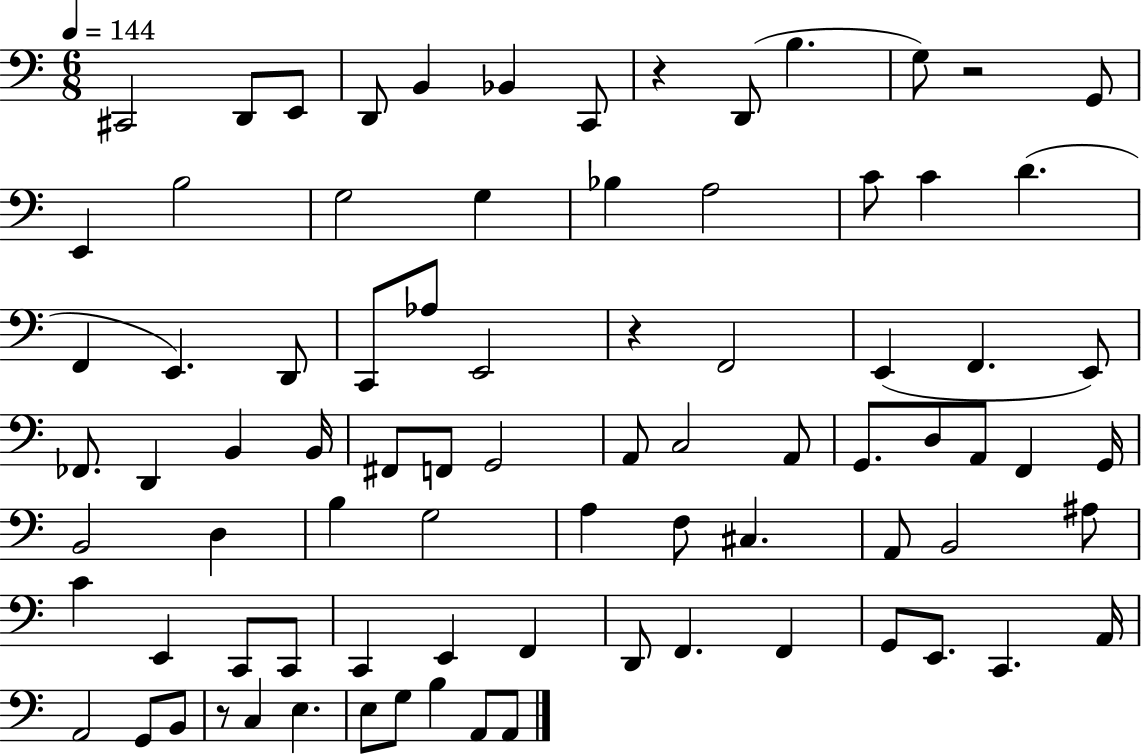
X:1
T:
M:6/8
L:1/8
Q:1/4=144
K:C clef=bass
^C,,4 D,, E,, | D,, B,,2 _B,,2 C,, | z2 (D,, B,3 | G,) z4 G,, |
E,,2 B,4 | G,4 G,2 | _B,2 A,4 | C C2 (D3 |
F,,2 E,,3) D,, | C,, _A, E,,4 | z2 F,,4 | (E,,2 F,,3 E,,) |
_F,,3/2 D,,2 B,,2 B,,/2 | ^F,, =F,, G,,4 | A,, C,4 A,, | G,,3/2 D, A,, F,,2 G,,/2 |
B,,4 D,2 | B,2 G,4 | A,2 F, ^C,3 | A,, B,,4 ^A, |
C2 E,,2 C,, C,, | C,,2 E,,2 F,,2 | D,, F,,3 F,,2 | G,, E,,3/2 C,,3 A,,/2 |
A,,4 G,, B,, | z C,2 E,3 | E, G, B,2 A,, A,, |]